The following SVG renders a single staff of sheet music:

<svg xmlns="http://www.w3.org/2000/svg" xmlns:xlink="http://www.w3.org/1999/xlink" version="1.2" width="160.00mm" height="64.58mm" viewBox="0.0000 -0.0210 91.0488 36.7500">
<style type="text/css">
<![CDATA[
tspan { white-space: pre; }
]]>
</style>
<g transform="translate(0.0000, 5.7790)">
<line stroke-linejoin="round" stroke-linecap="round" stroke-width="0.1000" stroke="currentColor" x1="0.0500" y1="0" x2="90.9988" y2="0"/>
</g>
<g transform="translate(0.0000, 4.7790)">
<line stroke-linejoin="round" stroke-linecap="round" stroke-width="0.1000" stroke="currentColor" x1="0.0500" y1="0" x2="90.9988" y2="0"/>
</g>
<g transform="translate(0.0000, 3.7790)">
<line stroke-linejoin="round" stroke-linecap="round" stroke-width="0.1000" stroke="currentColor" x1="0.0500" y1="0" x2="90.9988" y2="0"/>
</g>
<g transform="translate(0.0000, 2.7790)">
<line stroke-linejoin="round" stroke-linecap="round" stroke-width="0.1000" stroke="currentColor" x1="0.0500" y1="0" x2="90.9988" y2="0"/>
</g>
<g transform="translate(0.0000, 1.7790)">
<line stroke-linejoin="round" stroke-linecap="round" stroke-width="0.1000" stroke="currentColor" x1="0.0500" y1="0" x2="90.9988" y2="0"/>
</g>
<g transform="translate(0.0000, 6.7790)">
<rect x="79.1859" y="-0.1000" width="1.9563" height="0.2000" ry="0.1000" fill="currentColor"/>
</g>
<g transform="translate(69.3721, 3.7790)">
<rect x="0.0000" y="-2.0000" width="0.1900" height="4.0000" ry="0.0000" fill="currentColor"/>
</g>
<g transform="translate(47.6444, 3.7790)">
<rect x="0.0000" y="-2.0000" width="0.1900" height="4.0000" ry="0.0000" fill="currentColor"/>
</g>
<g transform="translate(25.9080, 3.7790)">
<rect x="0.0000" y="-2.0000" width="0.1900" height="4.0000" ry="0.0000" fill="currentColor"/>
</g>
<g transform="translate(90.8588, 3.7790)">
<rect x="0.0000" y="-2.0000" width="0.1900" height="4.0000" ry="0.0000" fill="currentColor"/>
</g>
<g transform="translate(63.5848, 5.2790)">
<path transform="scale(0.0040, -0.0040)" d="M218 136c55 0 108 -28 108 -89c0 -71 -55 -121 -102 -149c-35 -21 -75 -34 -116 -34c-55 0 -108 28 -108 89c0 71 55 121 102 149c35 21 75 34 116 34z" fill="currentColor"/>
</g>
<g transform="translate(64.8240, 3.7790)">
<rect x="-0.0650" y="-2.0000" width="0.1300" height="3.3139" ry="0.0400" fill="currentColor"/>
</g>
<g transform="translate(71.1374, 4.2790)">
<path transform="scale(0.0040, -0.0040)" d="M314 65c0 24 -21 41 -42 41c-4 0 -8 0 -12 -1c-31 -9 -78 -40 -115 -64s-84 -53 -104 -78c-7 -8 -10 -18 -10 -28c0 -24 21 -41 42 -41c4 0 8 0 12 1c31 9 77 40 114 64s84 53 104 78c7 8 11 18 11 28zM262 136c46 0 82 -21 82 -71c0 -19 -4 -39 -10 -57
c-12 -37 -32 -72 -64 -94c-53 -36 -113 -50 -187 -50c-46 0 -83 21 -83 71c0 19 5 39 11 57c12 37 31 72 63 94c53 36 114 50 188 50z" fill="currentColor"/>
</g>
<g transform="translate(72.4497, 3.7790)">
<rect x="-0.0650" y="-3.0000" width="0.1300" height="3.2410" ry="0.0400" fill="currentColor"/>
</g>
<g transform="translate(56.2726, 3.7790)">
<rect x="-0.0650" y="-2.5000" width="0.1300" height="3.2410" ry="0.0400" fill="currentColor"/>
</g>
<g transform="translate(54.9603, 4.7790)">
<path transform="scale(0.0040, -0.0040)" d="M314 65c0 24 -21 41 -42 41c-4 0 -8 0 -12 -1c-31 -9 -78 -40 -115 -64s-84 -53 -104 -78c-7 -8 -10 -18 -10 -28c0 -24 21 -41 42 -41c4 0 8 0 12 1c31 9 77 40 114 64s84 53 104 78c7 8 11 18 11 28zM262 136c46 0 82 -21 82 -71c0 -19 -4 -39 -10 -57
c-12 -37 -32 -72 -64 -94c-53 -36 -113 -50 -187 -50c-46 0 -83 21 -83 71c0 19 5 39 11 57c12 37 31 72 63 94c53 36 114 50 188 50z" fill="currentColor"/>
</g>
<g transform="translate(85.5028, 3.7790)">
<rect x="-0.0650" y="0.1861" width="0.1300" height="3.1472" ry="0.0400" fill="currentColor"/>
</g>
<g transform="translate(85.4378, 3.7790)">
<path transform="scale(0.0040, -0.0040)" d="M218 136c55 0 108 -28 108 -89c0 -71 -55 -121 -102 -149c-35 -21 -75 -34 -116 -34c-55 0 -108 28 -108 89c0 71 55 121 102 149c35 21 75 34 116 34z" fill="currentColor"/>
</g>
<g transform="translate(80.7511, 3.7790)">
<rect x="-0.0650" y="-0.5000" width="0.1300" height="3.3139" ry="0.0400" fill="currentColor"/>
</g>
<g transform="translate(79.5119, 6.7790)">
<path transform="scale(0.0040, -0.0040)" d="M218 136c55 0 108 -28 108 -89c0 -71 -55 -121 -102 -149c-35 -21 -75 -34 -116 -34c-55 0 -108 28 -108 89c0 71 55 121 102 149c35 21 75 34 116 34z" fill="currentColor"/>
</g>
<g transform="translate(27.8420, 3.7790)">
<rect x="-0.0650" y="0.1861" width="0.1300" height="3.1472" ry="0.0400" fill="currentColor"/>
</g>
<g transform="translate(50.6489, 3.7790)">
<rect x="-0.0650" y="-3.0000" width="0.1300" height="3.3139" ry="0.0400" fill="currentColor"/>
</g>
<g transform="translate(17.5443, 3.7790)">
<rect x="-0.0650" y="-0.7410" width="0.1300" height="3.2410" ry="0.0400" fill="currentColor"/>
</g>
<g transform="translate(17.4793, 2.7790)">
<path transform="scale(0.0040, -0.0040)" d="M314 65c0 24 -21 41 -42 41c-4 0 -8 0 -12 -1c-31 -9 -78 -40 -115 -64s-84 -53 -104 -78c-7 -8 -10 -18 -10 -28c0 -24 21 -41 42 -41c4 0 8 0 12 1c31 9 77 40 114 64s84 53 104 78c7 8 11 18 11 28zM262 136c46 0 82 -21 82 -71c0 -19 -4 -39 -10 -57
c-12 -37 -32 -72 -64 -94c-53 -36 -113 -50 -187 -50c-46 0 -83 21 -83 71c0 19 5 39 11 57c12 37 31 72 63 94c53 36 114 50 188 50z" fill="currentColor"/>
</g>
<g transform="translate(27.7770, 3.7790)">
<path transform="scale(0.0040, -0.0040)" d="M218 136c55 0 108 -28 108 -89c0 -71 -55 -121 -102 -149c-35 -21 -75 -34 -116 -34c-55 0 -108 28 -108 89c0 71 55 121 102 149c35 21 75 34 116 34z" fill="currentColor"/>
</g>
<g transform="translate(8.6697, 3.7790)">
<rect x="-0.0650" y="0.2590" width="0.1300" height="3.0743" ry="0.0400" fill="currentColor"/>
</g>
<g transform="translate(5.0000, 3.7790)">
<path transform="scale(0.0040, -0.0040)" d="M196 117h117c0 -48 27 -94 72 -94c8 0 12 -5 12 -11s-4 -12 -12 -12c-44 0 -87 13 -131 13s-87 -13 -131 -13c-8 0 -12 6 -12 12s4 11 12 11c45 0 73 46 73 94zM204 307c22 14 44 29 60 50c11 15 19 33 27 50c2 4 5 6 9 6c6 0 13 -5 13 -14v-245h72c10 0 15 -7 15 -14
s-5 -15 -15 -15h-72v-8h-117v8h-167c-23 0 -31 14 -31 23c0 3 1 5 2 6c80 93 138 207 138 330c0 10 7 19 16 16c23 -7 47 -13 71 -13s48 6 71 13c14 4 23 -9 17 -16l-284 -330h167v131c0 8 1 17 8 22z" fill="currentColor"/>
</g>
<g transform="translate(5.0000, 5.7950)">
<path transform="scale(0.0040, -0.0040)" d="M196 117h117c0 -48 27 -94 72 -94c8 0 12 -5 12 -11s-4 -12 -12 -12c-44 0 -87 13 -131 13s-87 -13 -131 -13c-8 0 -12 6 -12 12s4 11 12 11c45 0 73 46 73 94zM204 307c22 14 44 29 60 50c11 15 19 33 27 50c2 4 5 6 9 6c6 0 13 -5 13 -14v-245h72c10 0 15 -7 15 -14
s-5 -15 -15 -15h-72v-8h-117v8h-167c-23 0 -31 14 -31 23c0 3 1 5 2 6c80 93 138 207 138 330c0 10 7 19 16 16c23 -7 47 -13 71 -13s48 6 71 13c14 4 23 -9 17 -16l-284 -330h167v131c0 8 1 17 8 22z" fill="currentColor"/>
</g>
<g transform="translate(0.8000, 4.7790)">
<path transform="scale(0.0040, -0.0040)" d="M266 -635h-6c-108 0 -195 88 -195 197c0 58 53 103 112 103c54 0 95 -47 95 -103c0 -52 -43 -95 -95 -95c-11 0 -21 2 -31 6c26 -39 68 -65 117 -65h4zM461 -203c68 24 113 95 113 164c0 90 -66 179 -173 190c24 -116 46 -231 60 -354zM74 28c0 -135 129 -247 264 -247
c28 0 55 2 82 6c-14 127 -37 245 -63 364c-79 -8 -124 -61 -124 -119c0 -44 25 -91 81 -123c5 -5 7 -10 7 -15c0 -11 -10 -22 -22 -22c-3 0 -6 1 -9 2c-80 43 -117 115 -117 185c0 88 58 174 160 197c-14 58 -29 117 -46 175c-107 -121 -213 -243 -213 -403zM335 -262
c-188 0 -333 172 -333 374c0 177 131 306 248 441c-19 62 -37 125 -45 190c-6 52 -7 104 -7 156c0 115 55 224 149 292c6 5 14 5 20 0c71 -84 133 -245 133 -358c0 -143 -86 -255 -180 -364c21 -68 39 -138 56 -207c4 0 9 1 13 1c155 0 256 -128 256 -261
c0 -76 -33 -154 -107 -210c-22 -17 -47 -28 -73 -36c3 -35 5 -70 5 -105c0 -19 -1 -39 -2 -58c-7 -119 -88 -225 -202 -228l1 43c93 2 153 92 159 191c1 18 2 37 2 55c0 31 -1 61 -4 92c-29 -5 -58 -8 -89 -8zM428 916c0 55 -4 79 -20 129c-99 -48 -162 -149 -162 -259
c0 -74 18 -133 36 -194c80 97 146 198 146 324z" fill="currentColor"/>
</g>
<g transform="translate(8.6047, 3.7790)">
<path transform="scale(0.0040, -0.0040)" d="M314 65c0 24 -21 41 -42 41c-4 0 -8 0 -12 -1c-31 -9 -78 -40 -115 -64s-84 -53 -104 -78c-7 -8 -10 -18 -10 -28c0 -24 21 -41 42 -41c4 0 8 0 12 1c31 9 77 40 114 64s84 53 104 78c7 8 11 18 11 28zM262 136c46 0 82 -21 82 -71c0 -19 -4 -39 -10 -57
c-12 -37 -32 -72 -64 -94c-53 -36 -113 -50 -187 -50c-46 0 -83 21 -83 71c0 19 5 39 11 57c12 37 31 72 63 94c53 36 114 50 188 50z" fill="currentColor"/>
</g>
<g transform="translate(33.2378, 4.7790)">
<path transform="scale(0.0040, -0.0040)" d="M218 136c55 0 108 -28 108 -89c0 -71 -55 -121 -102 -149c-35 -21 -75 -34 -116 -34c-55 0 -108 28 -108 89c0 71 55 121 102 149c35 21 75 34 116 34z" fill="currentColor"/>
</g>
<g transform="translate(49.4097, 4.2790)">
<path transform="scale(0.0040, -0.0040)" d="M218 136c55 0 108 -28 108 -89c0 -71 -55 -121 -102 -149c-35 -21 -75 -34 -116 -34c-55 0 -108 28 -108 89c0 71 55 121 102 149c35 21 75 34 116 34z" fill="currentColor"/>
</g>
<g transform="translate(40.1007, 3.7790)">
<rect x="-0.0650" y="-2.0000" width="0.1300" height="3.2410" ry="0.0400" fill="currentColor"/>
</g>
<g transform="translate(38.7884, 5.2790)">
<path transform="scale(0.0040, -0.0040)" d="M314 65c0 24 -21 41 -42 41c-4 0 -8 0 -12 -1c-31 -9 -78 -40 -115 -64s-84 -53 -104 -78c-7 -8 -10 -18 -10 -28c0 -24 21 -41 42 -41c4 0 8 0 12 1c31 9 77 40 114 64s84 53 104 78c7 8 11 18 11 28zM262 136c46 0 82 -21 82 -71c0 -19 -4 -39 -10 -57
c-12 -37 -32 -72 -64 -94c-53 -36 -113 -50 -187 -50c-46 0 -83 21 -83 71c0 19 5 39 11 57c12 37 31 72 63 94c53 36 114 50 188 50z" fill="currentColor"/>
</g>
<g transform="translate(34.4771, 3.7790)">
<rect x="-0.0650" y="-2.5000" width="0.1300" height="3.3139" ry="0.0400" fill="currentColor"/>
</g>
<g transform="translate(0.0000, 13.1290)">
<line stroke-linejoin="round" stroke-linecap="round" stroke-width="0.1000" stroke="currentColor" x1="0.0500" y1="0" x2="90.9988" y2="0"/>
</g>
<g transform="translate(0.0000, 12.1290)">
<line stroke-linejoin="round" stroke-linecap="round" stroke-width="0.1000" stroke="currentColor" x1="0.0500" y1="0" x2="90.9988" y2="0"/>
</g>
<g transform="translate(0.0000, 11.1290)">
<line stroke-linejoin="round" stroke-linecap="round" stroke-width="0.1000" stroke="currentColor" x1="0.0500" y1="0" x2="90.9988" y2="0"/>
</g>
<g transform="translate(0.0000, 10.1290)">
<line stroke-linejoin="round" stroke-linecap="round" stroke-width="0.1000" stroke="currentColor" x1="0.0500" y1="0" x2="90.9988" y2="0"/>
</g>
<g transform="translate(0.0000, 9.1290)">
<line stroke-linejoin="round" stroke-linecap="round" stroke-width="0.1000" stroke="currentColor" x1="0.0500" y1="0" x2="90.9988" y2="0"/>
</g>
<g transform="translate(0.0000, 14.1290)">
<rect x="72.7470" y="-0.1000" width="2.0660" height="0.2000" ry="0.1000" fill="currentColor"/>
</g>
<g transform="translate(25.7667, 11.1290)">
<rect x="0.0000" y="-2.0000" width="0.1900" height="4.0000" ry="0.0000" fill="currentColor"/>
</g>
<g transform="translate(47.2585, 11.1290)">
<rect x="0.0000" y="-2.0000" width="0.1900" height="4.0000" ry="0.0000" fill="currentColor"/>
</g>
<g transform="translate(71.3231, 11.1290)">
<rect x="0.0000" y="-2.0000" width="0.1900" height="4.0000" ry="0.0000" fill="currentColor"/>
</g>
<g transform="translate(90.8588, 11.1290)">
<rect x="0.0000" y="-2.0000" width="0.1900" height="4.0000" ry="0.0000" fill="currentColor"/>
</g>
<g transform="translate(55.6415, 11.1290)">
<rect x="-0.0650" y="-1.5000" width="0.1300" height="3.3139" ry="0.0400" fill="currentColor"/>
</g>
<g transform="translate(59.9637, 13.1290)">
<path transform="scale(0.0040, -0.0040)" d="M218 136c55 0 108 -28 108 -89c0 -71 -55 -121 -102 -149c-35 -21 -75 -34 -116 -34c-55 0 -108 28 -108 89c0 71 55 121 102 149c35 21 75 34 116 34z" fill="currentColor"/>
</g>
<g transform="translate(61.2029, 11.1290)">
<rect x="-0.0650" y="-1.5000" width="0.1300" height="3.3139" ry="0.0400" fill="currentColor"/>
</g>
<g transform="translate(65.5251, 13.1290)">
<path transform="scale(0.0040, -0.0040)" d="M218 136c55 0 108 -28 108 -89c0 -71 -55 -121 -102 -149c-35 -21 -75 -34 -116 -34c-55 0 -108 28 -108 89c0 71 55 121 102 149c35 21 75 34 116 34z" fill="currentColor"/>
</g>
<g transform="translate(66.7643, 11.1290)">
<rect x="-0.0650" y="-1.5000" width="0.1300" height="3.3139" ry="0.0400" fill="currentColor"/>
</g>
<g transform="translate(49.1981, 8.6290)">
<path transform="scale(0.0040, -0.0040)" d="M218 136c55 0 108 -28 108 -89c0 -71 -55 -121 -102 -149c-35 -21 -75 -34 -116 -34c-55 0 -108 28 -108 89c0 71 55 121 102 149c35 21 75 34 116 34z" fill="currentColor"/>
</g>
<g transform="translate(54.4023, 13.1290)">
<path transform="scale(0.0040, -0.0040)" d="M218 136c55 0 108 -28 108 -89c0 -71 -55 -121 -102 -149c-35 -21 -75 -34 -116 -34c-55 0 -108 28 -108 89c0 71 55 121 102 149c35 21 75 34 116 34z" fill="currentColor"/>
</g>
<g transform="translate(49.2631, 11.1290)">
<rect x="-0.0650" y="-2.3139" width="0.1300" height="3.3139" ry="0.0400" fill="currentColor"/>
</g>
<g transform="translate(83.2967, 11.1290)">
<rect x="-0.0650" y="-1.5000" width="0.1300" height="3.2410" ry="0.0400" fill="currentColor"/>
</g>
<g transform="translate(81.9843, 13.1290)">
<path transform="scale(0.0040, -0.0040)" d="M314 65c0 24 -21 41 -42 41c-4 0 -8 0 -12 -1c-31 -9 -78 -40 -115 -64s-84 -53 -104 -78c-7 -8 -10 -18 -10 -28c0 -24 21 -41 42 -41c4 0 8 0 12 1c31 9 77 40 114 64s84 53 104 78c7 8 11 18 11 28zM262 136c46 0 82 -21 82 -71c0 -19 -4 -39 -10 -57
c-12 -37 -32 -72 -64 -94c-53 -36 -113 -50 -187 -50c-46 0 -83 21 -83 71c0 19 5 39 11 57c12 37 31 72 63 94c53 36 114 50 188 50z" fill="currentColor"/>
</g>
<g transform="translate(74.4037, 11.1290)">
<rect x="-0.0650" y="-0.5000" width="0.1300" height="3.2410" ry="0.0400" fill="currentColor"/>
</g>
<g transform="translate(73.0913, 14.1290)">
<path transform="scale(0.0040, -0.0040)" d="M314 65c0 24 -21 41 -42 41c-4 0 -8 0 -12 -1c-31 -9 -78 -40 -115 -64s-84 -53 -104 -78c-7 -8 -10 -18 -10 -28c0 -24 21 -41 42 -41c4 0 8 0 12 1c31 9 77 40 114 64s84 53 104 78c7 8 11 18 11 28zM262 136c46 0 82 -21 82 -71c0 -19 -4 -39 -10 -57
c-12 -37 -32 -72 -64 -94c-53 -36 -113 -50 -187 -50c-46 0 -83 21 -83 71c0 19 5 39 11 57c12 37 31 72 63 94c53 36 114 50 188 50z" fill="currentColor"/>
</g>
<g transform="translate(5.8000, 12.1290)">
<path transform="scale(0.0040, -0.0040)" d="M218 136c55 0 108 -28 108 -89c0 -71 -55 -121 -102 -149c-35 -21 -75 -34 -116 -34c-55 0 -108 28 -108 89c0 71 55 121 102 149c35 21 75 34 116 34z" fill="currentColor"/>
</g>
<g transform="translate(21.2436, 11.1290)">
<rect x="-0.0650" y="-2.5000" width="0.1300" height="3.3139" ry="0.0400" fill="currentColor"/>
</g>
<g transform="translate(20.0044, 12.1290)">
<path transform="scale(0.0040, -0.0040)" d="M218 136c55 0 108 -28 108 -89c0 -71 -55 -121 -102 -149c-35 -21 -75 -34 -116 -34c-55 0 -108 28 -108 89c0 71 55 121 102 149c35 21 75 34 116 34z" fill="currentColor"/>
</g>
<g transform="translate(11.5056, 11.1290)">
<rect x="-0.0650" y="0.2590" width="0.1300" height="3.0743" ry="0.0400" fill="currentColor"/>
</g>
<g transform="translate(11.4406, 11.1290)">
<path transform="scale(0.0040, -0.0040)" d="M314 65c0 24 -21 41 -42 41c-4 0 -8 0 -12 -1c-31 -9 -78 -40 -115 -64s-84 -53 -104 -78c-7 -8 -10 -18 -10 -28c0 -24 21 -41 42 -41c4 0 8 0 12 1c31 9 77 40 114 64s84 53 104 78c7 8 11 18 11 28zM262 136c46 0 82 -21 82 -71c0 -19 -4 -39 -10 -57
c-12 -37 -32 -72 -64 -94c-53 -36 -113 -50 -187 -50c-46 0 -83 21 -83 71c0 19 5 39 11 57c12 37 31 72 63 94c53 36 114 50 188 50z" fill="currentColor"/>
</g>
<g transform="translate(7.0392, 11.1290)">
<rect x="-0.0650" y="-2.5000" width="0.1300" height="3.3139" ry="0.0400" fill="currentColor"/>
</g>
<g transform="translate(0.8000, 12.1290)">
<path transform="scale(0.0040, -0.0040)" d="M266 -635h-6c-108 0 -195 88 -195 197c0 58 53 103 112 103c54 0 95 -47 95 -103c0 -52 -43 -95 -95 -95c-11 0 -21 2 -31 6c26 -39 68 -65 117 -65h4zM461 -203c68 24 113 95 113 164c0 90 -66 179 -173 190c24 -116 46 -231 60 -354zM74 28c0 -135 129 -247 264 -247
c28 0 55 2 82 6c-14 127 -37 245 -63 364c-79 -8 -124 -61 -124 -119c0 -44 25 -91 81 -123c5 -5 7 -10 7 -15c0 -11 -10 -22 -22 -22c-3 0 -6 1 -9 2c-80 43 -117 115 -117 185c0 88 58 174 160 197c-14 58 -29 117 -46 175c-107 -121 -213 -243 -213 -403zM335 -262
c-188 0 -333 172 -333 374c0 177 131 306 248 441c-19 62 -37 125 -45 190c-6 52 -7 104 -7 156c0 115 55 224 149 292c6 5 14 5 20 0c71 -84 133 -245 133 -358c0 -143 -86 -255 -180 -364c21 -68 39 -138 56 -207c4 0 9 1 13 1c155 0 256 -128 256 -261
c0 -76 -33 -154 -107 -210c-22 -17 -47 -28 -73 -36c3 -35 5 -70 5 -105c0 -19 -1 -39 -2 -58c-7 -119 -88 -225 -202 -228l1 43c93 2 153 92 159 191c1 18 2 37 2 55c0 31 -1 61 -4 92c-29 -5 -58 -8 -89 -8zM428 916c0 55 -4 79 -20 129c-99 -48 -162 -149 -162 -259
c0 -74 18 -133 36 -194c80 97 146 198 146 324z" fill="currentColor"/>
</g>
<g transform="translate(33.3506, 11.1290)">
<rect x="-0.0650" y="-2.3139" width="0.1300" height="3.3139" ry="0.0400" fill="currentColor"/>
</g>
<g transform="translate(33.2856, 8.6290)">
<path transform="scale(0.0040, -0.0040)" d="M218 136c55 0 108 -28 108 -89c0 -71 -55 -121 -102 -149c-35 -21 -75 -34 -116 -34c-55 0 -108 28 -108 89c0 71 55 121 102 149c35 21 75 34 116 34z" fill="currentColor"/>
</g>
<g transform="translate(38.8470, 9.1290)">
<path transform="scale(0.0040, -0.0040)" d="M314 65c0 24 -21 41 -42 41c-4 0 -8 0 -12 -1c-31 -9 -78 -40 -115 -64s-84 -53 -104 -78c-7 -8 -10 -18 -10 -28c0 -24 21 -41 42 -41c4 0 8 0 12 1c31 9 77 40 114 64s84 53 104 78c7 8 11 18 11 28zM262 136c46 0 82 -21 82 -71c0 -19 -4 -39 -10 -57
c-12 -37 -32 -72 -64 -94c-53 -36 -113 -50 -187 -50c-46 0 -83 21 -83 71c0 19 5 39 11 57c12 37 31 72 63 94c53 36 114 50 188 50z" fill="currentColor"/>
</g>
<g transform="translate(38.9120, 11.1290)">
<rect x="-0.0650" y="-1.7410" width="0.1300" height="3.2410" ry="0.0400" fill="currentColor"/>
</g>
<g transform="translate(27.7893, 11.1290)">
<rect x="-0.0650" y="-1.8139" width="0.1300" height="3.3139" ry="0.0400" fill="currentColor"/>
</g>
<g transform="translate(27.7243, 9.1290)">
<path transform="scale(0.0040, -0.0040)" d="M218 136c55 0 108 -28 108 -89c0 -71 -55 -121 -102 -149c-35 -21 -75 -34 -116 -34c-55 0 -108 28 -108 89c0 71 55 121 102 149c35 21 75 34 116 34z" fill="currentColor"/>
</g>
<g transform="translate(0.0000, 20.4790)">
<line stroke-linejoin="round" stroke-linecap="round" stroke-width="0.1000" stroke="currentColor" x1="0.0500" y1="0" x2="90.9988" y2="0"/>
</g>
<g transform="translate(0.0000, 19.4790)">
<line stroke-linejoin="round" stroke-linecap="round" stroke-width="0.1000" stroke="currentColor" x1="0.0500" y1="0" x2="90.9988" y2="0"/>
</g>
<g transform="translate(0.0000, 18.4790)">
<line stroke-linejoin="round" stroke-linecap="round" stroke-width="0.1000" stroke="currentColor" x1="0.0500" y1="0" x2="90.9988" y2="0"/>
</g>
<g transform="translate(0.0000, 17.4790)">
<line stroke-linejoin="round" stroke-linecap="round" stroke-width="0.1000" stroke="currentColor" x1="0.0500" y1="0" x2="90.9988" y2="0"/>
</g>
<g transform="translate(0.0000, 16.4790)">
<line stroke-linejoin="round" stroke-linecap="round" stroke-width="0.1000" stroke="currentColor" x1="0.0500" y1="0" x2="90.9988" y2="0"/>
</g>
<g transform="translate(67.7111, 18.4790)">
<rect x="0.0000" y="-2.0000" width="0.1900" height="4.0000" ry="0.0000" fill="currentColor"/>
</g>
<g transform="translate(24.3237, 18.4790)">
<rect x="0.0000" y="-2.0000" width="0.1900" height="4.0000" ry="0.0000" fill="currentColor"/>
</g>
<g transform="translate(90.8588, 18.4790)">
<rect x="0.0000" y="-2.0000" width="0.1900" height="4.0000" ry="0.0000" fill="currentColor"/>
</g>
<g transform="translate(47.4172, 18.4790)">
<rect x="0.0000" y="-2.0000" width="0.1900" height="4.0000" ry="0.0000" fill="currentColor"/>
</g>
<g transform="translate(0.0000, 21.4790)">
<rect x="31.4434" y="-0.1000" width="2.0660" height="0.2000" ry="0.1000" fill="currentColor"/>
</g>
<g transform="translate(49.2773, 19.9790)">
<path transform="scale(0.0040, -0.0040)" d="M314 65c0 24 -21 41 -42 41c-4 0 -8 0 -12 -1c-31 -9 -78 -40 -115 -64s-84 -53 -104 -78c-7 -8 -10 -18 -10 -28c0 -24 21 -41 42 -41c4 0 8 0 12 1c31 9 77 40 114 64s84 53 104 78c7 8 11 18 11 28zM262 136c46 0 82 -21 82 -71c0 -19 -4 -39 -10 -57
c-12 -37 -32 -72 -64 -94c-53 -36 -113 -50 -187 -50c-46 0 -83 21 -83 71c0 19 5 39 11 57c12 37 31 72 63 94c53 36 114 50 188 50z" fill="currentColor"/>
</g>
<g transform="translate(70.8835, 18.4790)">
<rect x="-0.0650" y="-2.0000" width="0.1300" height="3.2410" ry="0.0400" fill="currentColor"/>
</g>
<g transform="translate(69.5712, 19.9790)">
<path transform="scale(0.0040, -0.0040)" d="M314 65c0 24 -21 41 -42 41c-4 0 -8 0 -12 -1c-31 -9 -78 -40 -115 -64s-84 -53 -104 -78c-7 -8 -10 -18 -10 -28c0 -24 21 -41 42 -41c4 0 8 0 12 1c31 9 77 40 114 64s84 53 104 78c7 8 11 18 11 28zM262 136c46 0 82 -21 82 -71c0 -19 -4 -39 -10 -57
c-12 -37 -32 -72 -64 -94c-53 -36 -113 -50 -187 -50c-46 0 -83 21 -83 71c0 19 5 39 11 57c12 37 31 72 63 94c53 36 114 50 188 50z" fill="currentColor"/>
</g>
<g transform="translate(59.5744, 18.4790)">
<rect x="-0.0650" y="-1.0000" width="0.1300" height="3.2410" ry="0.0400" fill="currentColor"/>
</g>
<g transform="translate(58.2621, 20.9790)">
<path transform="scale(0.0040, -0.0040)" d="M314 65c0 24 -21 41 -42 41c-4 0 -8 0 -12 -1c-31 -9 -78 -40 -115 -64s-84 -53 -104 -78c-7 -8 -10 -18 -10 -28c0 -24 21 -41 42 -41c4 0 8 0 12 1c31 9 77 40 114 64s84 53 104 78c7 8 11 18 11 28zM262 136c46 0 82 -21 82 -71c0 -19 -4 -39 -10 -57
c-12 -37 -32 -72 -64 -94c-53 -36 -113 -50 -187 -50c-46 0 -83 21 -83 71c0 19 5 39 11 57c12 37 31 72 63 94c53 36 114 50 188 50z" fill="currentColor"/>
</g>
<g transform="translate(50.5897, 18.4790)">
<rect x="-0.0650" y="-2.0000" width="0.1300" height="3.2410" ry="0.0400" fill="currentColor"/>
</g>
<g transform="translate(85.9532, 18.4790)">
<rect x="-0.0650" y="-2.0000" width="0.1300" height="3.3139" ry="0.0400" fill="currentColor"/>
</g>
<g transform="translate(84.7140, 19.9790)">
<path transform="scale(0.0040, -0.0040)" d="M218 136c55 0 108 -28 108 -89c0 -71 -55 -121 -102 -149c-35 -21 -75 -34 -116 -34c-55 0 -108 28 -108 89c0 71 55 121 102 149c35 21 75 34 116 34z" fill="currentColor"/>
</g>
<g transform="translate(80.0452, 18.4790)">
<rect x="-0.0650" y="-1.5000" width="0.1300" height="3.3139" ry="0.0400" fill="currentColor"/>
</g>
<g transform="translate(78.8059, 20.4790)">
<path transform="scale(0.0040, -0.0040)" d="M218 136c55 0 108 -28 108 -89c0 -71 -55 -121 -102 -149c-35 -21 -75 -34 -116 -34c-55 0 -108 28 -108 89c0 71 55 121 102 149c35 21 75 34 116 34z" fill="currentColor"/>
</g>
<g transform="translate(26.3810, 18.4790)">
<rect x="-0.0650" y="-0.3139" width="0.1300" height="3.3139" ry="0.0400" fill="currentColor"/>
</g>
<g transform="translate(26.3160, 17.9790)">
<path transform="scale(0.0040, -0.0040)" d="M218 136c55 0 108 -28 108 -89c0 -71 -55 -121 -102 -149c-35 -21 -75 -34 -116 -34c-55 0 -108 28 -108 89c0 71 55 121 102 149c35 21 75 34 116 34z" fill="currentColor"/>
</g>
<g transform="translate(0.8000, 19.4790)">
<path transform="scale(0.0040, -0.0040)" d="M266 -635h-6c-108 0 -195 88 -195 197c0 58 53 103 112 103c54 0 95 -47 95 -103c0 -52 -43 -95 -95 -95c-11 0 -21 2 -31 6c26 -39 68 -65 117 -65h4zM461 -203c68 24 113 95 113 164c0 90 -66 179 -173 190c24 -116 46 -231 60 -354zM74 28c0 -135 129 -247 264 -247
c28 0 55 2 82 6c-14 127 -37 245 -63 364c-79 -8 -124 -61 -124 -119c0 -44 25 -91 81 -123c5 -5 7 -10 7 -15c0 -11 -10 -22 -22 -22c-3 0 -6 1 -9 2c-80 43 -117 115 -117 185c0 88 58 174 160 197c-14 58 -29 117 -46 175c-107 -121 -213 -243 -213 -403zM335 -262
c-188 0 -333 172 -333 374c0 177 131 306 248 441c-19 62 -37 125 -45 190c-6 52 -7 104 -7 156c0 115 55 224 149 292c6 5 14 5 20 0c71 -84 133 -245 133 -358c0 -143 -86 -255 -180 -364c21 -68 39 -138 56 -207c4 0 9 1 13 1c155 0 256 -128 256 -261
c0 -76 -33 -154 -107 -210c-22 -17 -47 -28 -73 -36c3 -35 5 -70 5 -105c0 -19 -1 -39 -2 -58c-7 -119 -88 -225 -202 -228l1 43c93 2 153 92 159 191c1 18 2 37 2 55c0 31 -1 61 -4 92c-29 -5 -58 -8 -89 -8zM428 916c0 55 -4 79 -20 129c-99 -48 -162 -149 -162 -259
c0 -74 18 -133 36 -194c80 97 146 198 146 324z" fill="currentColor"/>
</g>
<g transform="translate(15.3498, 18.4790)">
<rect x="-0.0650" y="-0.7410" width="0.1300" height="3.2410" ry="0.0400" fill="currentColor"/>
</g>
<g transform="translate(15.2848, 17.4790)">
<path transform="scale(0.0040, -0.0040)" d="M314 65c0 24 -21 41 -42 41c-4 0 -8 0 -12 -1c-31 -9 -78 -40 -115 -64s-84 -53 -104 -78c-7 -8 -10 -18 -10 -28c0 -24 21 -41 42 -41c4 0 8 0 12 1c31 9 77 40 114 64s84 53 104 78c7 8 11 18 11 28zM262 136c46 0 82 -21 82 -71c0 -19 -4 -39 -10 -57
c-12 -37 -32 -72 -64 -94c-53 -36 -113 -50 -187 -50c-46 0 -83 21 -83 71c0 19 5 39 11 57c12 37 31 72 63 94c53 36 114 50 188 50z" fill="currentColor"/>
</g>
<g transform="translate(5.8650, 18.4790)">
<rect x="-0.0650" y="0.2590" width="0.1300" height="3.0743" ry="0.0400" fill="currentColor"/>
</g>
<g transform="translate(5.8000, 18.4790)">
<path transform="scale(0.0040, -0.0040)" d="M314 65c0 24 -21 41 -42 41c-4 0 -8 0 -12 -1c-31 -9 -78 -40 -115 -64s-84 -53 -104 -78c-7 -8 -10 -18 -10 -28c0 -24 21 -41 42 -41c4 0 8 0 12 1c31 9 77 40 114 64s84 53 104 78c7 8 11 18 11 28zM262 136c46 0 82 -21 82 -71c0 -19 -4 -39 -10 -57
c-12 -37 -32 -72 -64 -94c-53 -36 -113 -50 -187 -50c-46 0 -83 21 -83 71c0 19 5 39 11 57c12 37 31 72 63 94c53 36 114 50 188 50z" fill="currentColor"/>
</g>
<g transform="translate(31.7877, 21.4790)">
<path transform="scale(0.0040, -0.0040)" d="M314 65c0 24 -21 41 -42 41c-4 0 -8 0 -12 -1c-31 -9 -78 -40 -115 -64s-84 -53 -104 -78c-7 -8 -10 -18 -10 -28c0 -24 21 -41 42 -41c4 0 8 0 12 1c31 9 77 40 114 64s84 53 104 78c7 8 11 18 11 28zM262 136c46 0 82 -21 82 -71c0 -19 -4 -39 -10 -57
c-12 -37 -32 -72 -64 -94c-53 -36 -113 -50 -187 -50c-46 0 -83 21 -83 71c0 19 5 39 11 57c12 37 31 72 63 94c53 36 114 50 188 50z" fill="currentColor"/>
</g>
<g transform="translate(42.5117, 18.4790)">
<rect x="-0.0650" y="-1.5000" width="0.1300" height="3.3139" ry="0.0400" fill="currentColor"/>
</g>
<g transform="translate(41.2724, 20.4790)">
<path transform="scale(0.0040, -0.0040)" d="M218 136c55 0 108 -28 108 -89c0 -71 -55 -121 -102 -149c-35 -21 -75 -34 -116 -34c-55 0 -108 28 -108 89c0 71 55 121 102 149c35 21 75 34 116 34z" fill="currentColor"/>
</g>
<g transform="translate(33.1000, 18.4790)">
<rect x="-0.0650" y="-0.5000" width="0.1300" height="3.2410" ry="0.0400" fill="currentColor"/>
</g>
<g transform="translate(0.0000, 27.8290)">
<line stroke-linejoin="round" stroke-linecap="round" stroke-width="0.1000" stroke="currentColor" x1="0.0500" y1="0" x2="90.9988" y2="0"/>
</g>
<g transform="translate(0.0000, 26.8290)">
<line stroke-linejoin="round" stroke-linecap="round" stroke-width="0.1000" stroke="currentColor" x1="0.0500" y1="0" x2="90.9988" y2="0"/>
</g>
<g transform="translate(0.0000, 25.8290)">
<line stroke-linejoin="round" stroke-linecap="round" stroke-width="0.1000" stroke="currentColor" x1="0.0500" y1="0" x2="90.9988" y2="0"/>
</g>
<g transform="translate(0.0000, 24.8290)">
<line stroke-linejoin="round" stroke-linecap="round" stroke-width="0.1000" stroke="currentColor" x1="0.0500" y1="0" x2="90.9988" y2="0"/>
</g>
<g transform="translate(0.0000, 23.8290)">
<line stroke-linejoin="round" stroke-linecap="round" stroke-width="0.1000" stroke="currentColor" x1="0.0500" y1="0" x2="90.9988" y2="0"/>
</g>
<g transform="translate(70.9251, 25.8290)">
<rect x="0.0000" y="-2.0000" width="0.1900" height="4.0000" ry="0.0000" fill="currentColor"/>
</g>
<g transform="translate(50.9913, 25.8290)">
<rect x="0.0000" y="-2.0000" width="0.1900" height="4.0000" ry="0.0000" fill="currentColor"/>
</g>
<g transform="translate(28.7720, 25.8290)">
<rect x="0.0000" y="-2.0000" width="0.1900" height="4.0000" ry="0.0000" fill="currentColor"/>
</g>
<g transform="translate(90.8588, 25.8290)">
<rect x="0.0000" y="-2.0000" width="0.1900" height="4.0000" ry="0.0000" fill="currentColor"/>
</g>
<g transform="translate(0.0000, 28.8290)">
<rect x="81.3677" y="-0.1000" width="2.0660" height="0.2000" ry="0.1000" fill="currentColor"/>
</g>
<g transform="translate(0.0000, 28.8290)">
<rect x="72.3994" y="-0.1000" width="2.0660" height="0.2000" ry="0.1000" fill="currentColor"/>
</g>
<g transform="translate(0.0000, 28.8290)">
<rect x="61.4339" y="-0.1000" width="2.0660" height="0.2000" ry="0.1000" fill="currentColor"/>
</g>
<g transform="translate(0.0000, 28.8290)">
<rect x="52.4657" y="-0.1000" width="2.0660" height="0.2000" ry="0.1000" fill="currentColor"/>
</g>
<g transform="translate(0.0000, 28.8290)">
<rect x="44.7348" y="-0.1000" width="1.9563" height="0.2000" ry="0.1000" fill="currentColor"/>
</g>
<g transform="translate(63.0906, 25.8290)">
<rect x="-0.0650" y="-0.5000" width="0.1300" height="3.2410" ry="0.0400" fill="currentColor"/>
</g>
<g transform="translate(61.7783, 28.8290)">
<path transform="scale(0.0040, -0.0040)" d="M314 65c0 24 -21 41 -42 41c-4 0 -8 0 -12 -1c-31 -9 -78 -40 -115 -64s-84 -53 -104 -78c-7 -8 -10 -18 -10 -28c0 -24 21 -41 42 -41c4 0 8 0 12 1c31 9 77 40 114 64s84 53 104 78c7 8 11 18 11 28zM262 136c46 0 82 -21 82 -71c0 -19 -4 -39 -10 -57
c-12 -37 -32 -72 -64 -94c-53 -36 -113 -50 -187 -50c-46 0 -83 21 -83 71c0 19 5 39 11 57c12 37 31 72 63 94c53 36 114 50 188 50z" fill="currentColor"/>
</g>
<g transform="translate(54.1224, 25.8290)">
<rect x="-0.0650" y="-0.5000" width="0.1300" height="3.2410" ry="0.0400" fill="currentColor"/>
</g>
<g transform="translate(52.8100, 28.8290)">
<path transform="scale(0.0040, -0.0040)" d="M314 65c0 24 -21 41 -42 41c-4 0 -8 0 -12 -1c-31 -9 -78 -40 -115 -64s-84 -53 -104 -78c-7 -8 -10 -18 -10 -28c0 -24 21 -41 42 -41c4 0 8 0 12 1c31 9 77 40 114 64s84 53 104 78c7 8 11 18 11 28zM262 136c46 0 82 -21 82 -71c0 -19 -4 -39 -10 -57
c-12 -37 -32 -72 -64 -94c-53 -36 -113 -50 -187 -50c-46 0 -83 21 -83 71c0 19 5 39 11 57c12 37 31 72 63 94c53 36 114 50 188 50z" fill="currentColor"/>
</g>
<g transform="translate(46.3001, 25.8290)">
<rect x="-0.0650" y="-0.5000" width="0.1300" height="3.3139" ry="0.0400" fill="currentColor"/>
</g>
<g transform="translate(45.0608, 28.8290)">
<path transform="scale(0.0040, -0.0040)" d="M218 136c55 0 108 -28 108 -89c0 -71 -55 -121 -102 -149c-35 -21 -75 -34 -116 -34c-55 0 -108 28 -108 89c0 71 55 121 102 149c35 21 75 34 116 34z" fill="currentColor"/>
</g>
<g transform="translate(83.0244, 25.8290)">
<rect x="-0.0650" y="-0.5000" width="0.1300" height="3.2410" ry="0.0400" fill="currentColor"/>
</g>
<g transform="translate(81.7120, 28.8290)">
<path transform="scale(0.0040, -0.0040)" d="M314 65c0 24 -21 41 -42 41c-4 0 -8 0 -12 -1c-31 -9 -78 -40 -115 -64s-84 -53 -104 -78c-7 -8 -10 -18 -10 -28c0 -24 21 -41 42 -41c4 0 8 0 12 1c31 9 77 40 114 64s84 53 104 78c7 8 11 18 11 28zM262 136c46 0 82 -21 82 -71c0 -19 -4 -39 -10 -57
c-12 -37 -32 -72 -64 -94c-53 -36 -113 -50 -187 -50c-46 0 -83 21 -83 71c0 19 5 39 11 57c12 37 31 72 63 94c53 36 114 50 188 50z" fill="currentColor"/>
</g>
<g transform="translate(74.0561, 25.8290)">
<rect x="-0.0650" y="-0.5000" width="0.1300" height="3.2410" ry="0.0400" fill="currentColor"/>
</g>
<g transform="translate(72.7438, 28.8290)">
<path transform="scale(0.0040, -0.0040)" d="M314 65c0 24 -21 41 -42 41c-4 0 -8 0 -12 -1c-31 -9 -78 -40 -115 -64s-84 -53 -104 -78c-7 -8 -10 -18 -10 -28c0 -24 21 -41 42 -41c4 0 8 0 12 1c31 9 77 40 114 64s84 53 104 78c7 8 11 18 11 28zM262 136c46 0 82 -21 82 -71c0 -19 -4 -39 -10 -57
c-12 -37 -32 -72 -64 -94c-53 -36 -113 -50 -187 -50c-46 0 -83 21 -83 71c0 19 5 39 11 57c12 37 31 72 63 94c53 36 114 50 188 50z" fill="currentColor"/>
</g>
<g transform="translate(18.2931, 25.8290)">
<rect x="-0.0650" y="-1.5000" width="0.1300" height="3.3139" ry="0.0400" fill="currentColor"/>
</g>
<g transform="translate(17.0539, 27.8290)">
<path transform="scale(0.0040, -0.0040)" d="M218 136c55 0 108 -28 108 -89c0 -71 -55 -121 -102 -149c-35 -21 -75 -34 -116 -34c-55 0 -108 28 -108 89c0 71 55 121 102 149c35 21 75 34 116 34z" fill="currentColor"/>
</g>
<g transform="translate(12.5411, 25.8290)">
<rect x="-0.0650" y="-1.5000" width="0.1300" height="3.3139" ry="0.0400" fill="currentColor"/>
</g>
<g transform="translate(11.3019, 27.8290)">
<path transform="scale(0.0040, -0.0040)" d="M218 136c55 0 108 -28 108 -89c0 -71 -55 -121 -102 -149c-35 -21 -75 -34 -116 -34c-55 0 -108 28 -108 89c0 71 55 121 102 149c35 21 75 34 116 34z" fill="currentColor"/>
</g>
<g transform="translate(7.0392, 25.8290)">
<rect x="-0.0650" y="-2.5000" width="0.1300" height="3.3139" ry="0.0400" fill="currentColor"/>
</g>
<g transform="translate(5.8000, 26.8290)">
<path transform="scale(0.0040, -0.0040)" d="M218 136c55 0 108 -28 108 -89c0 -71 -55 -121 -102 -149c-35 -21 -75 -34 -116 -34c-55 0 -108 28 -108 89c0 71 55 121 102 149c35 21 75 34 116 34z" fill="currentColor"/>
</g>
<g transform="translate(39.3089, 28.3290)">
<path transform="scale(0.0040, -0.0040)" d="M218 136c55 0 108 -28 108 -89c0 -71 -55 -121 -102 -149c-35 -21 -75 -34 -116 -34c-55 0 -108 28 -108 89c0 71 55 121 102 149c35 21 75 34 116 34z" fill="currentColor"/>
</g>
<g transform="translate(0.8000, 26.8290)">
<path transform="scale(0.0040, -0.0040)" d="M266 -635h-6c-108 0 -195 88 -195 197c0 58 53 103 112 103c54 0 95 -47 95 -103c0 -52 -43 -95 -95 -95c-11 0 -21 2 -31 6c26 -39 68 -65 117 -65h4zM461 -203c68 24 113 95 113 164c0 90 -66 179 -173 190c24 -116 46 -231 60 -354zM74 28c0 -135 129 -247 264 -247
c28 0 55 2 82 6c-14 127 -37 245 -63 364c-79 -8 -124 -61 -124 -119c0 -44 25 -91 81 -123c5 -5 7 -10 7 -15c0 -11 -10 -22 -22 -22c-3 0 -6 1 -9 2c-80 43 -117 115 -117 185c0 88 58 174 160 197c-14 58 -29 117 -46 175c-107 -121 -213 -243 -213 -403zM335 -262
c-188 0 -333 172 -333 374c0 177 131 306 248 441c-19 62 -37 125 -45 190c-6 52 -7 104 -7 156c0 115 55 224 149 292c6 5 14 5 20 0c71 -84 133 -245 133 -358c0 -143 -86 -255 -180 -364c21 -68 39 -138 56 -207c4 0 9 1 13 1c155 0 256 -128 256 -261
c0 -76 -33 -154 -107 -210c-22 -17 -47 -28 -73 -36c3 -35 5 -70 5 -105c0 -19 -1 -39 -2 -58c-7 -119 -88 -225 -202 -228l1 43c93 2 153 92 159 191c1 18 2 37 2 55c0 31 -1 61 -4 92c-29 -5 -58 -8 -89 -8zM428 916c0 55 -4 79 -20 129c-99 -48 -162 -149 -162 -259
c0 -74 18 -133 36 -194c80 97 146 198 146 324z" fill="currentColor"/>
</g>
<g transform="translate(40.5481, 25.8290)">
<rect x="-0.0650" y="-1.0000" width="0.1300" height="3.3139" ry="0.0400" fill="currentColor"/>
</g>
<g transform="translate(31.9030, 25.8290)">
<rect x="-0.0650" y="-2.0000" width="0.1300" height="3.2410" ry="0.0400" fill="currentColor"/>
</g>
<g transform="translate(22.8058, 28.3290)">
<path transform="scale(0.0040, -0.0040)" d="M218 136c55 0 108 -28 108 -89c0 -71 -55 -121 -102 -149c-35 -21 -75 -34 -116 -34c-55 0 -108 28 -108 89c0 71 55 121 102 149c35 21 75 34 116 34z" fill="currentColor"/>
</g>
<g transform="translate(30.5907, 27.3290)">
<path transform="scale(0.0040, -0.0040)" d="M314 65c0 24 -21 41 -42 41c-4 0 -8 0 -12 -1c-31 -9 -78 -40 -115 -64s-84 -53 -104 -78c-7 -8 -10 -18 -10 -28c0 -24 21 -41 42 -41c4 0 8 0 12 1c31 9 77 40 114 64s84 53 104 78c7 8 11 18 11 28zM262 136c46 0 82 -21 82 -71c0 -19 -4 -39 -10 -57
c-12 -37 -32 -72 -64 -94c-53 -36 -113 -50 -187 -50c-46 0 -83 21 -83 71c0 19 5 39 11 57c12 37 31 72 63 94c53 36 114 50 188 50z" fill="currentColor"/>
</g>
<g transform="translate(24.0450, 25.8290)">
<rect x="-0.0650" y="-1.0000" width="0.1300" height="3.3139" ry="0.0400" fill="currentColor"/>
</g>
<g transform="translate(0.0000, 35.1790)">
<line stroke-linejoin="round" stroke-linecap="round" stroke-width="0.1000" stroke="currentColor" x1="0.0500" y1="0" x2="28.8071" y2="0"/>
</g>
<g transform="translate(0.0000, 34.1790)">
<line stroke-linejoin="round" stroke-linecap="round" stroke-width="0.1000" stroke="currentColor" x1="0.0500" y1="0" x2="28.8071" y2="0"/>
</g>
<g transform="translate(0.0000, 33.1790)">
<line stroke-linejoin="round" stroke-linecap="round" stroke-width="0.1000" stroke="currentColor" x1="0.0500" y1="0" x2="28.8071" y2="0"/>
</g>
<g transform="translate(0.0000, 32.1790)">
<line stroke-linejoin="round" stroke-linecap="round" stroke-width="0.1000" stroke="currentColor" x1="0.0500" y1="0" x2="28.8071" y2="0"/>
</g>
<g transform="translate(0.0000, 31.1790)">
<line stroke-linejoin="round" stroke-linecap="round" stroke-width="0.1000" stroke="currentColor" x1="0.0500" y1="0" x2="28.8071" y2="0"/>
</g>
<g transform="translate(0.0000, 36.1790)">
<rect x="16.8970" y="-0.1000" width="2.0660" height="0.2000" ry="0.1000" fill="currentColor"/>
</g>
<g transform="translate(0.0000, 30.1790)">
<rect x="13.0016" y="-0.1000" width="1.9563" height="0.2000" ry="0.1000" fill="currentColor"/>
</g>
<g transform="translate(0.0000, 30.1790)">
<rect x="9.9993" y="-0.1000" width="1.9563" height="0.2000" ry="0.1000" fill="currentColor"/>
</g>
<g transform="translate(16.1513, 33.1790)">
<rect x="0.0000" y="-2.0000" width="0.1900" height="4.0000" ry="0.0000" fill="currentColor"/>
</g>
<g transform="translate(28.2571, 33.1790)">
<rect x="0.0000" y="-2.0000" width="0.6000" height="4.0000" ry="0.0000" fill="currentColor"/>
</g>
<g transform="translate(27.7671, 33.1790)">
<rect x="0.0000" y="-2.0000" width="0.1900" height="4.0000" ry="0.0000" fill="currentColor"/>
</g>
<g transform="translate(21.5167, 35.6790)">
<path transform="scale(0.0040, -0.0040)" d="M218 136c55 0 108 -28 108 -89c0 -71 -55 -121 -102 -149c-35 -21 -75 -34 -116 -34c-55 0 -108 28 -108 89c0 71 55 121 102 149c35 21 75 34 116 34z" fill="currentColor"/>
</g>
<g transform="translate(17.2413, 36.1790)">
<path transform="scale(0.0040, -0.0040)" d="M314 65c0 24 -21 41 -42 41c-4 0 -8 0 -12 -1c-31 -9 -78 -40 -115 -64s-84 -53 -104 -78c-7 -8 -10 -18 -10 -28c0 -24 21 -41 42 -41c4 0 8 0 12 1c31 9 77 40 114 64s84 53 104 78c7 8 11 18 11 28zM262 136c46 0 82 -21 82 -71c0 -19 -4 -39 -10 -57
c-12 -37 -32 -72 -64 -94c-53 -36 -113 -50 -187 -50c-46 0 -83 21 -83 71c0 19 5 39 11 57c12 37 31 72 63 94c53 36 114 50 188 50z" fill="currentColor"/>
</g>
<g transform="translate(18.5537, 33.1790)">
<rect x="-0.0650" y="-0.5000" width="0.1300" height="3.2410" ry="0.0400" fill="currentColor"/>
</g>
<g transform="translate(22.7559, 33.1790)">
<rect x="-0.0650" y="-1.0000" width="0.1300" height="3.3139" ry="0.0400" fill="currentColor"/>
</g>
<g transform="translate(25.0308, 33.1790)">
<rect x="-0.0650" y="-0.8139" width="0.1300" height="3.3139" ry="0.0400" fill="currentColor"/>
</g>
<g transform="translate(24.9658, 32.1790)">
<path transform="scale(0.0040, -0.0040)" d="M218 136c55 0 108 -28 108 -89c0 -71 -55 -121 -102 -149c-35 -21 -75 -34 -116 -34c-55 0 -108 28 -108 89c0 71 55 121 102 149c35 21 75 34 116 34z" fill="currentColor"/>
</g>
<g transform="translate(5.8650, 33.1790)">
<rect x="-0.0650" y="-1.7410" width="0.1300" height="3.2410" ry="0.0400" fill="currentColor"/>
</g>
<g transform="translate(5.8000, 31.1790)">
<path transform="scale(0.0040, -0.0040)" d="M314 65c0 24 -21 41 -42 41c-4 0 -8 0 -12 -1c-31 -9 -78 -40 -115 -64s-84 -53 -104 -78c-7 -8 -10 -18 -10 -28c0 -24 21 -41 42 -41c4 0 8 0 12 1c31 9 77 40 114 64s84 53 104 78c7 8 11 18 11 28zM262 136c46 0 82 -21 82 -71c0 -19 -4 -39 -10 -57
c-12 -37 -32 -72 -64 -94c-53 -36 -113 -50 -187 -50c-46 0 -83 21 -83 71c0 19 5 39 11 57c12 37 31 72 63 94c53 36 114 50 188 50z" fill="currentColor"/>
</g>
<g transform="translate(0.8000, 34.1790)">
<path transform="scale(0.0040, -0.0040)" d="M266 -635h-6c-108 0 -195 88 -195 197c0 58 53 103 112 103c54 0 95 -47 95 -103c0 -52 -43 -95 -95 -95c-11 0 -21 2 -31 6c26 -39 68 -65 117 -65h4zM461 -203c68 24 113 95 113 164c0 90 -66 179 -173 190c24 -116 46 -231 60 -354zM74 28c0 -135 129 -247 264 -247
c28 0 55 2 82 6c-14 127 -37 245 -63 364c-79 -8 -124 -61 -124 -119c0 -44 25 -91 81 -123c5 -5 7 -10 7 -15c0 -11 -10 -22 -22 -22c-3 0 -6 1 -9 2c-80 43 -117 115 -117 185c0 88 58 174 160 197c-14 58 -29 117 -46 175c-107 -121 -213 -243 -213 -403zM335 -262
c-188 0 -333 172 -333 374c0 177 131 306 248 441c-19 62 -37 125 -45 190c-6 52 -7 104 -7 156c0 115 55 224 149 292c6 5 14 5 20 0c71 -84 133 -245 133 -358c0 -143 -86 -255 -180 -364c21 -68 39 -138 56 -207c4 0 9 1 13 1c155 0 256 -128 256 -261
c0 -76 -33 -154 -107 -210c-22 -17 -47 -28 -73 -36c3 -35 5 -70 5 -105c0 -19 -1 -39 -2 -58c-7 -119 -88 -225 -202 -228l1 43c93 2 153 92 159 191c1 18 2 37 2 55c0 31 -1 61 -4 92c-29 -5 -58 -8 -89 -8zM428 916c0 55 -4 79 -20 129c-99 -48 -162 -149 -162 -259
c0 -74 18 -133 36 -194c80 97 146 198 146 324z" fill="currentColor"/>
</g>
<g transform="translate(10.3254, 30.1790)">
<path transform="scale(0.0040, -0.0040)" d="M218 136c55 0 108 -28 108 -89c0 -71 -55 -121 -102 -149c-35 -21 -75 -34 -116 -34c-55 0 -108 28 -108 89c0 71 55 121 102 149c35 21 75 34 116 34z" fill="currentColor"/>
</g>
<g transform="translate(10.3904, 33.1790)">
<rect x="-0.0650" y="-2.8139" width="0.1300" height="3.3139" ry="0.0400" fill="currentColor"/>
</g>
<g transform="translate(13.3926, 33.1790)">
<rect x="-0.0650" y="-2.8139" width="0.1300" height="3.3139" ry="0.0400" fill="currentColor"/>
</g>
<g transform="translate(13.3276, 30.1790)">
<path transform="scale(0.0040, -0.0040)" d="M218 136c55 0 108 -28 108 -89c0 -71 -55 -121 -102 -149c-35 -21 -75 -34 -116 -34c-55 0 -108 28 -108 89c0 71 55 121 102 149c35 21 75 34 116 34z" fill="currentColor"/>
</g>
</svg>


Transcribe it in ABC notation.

X:1
T:
M:4/4
L:1/8
K:C
B4 d4 | B2 G2 F4 | A2 G4 F2 | A4 C2 B2 |
G2 B4 G2 | f2 g2 f4 | g2 E2 E2 E2 | C4 E4 |
B4 d4 | c2 C4 E2 | F4 D4 | F4 E2 F2 |
G2 E2 E2 D2 | F4 D2 C2 | C4 C4 | C4 C4 |
f4 a2 a2 | C4 D2 d2 |]